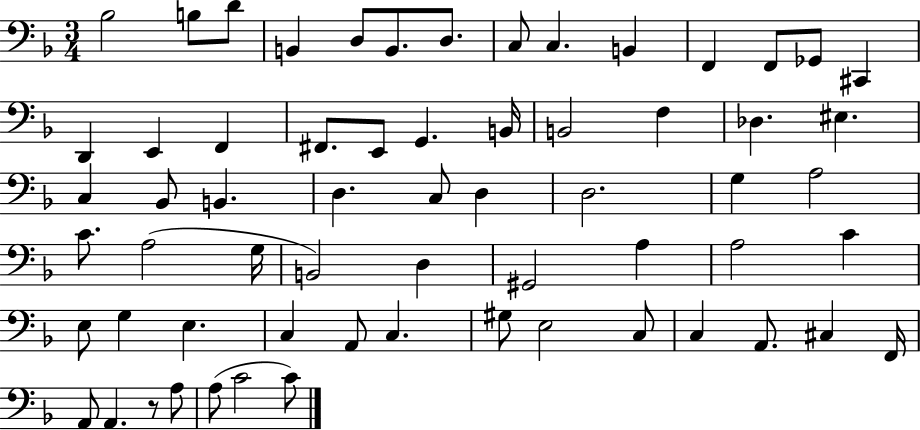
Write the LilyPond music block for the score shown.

{
  \clef bass
  \numericTimeSignature
  \time 3/4
  \key f \major
  bes2 b8 d'8 | b,4 d8 b,8. d8. | c8 c4. b,4 | f,4 f,8 ges,8 cis,4 | \break d,4 e,4 f,4 | fis,8. e,8 g,4. b,16 | b,2 f4 | des4. eis4. | \break c4 bes,8 b,4. | d4. c8 d4 | d2. | g4 a2 | \break c'8. a2( g16 | b,2) d4 | gis,2 a4 | a2 c'4 | \break e8 g4 e4. | c4 a,8 c4. | gis8 e2 c8 | c4 a,8. cis4 f,16 | \break a,8 a,4. r8 a8 | a8( c'2 c'8) | \bar "|."
}